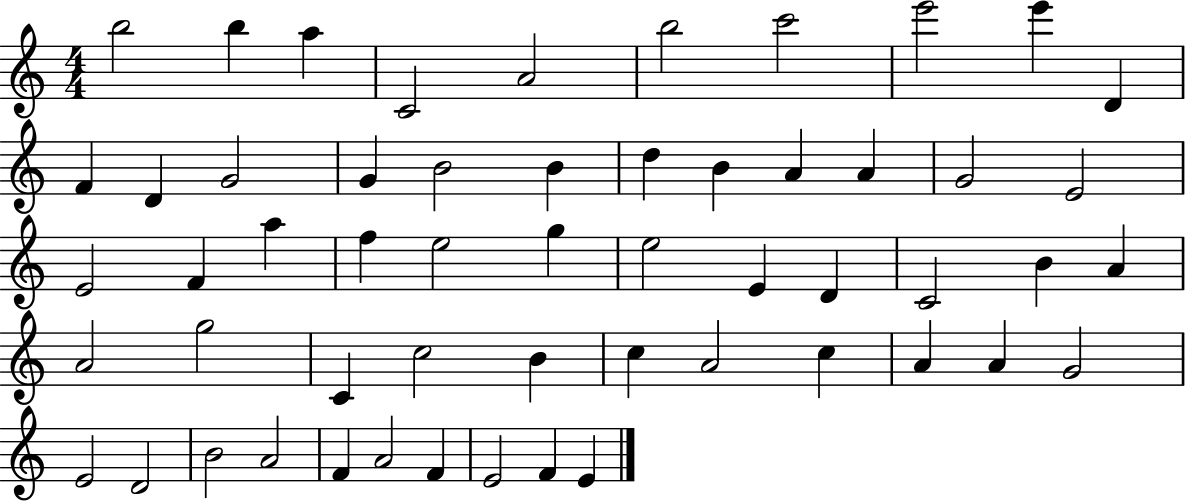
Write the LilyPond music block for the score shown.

{
  \clef treble
  \numericTimeSignature
  \time 4/4
  \key c \major
  b''2 b''4 a''4 | c'2 a'2 | b''2 c'''2 | e'''2 e'''4 d'4 | \break f'4 d'4 g'2 | g'4 b'2 b'4 | d''4 b'4 a'4 a'4 | g'2 e'2 | \break e'2 f'4 a''4 | f''4 e''2 g''4 | e''2 e'4 d'4 | c'2 b'4 a'4 | \break a'2 g''2 | c'4 c''2 b'4 | c''4 a'2 c''4 | a'4 a'4 g'2 | \break e'2 d'2 | b'2 a'2 | f'4 a'2 f'4 | e'2 f'4 e'4 | \break \bar "|."
}